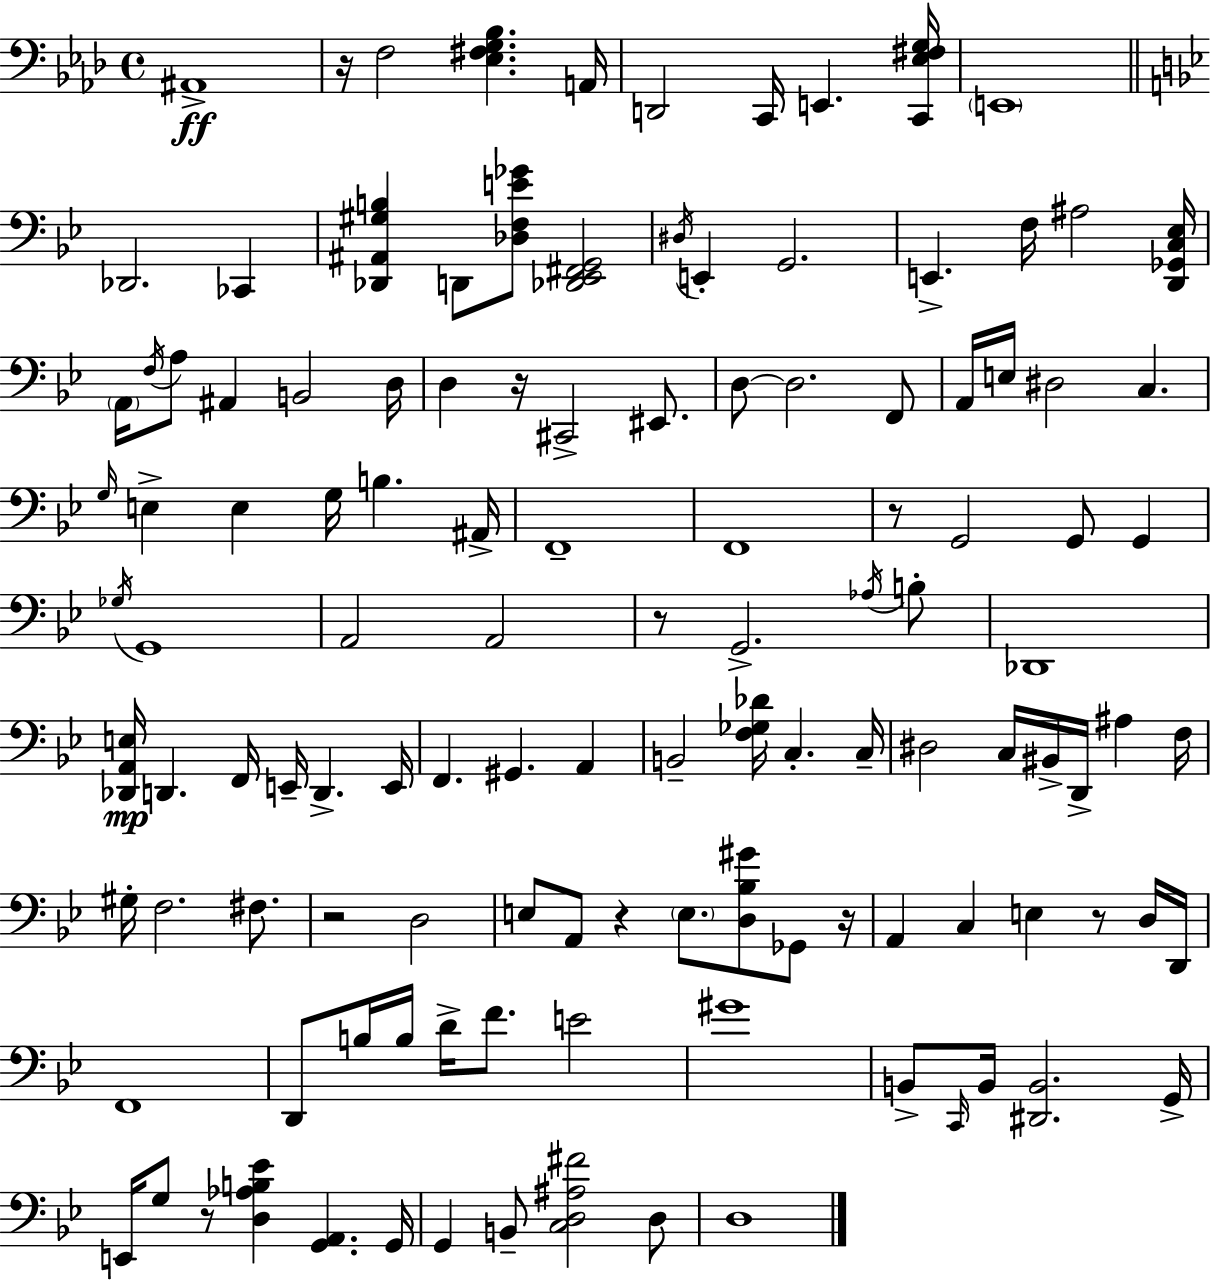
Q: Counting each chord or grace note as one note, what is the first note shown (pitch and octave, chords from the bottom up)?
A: A#2